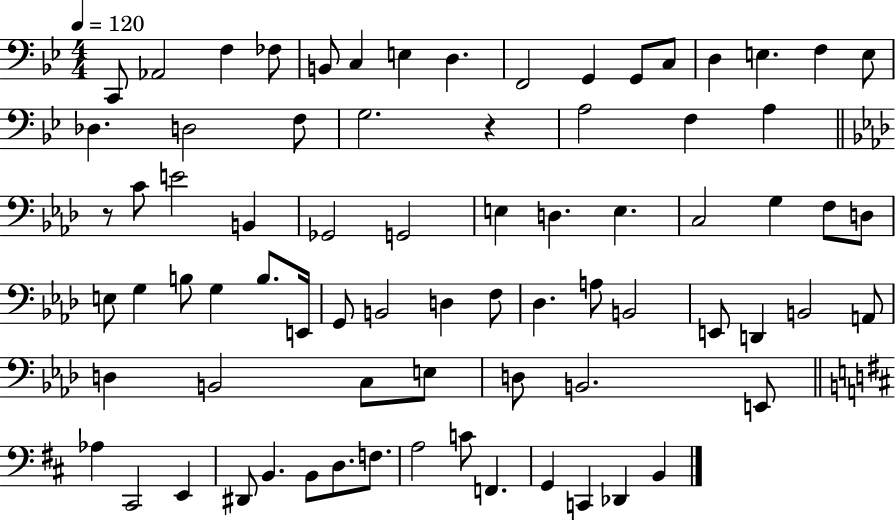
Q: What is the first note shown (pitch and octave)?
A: C2